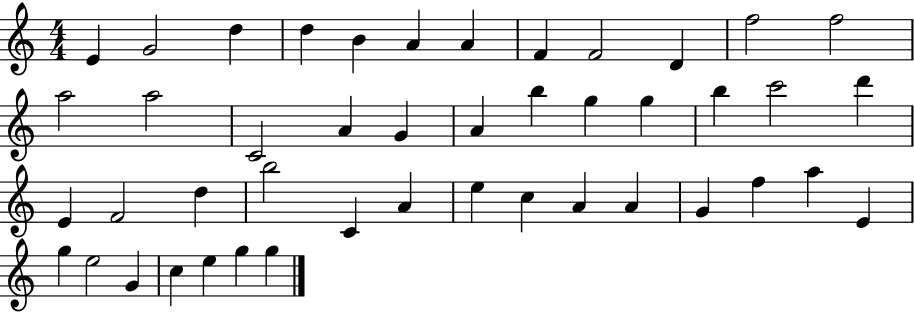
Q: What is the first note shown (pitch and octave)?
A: E4